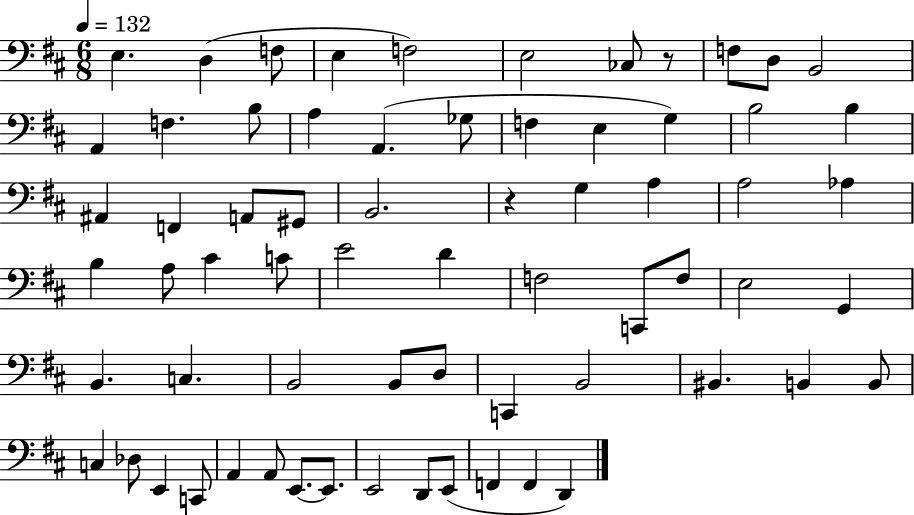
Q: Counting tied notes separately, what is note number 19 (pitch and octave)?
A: G3